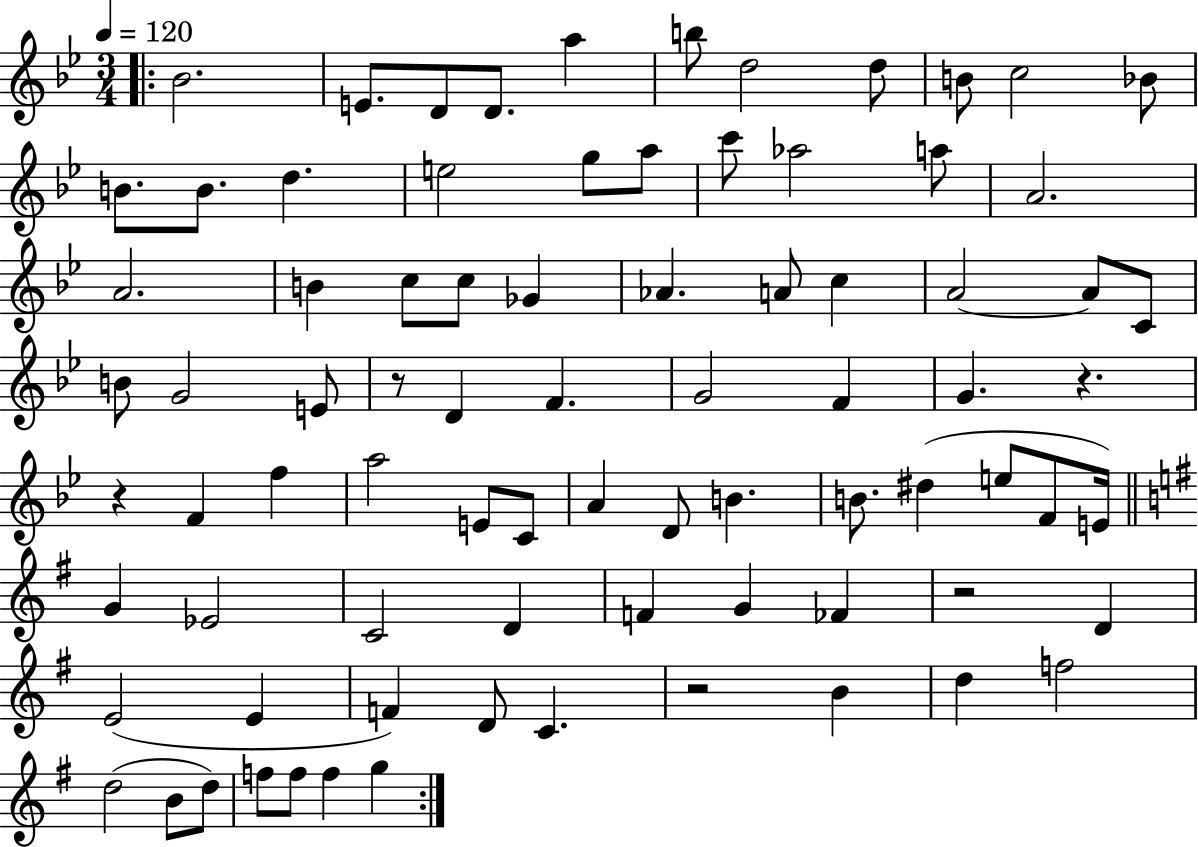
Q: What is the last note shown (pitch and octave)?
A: G5